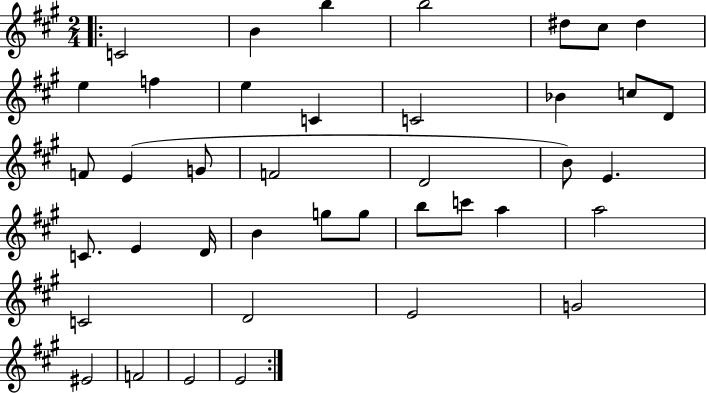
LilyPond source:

{
  \clef treble
  \numericTimeSignature
  \time 2/4
  \key a \major
  \repeat volta 2 { \bar ".|:" c'2 | b'4 b''4 | b''2 | dis''8 cis''8 dis''4 | \break e''4 f''4 | e''4 c'4 | c'2 | bes'4 c''8 d'8 | \break f'8 e'4( g'8 | f'2 | d'2 | b'8) e'4. | \break c'8. e'4 d'16 | b'4 g''8 g''8 | b''8 c'''8 a''4 | a''2 | \break c'2 | d'2 | e'2 | g'2 | \break eis'2 | f'2 | e'2 | e'2 | \break }
}